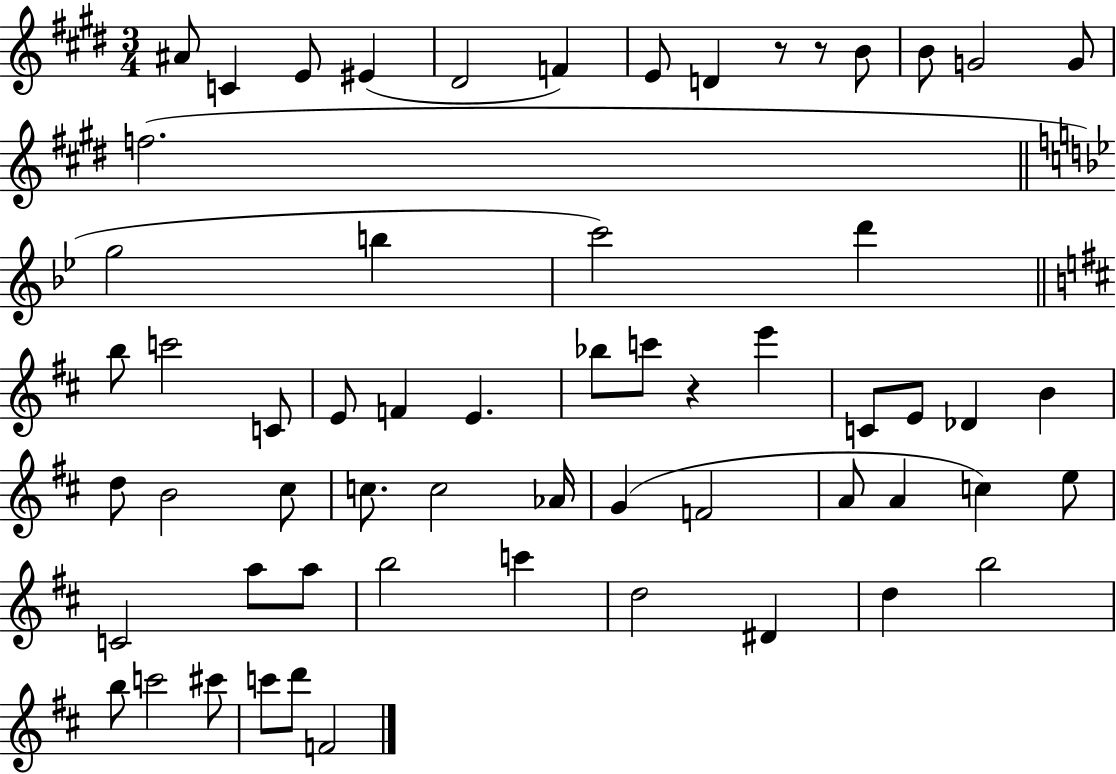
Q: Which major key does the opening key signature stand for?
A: E major